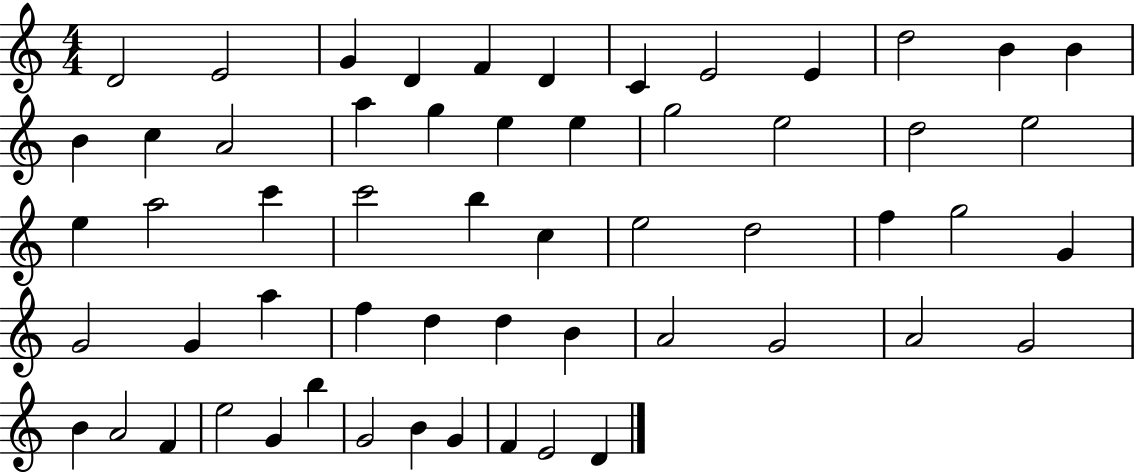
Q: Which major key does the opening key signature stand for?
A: C major